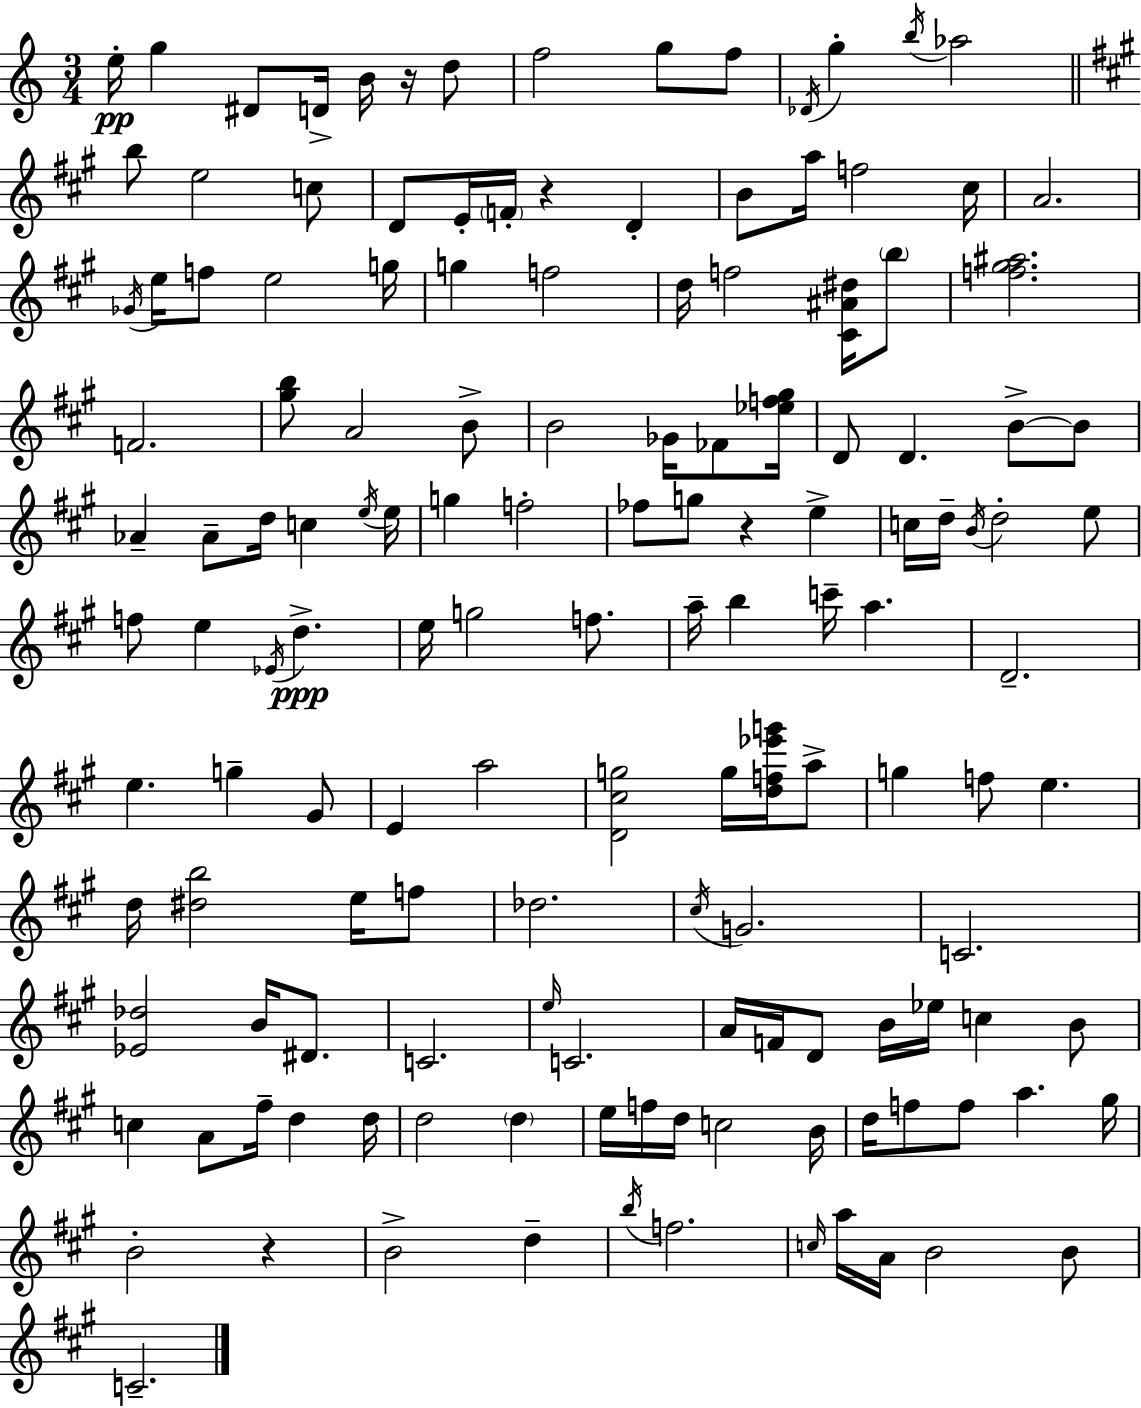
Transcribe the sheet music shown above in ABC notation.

X:1
T:
M:3/4
L:1/8
K:C
!pp!.e/2 g2 ^D !accent!=D/2 B/2 z/2 =d | f4 g f | {/_D/2} .g2 {/b/2} _a4 ||
K:A
b e4 =c | D .E/2 .=F/2 z2 .D2 | B a/2 =f4 c/2 | A6 |
{/_G/2} e/2 =f e4 =g/2 | =g2 =f4 | d/2 =f4 [C^A^d]/2 b | [=fg^a]6 |
=F6 | [gb] A4 !accent!B | B4 _G/2 _F [_e=f^g]/2 | D D3 !accent!B- B |
!tenuto!_A2 !tenuto!_A d/2 =c2 {/e/2} e/2 | =g2 .=f4 | _f =g z2 !accent!e2 | =c/2 !tenuto!d/2 {/B/2} .d4 e |
=f e2 {/_E/2} !ppp!!accent!d3 | e/2 =g4 =f3/2 | !tenuto!a/2 b2 !tenuto!=c'/2 a3 | !tenuto!D6 |
e3 !tenuto!=g2 ^G | E2 a4 | [Dc=g]4 =g/2 [d=f_e'=g']/2 !accent!a | =g2 =f e3 |
d/2 [^db]4 e/2 =f | _d6 | {/c/2} =G6 | =C6 |
[_E_d]4 B/2 ^D3/2 | =C6 | {e/2} =C6 | A/2 =F/2 D B/2 _e/2 =c2 B |
=c2 A !tenuto!f/2 d2 d/2 | d4 d2 | e/2 =f/2 d/2 =c4 B/2 | d/2 =f =f a3 g/2 |
.B4 z2 | !accent!B4 !tenuto!d2 | {/b/2} =f6 | {=c/2} a/2 A/2 B4 B |
!tenuto!=C6 |]